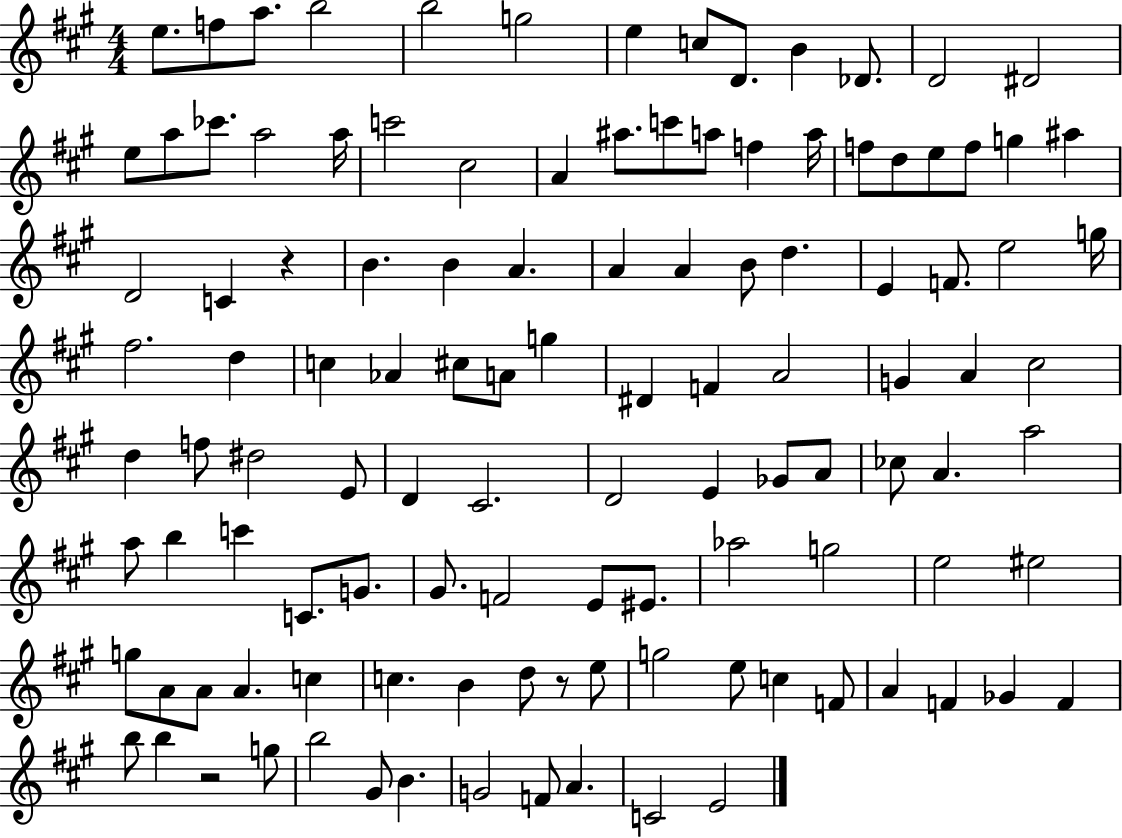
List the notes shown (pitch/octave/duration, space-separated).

E5/e. F5/e A5/e. B5/h B5/h G5/h E5/q C5/e D4/e. B4/q Db4/e. D4/h D#4/h E5/e A5/e Cb6/e. A5/h A5/s C6/h C#5/h A4/q A#5/e. C6/e A5/e F5/q A5/s F5/e D5/e E5/e F5/e G5/q A#5/q D4/h C4/q R/q B4/q. B4/q A4/q. A4/q A4/q B4/e D5/q. E4/q F4/e. E5/h G5/s F#5/h. D5/q C5/q Ab4/q C#5/e A4/e G5/q D#4/q F4/q A4/h G4/q A4/q C#5/h D5/q F5/e D#5/h E4/e D4/q C#4/h. D4/h E4/q Gb4/e A4/e Cb5/e A4/q. A5/h A5/e B5/q C6/q C4/e. G4/e. G#4/e. F4/h E4/e E#4/e. Ab5/h G5/h E5/h E#5/h G5/e A4/e A4/e A4/q. C5/q C5/q. B4/q D5/e R/e E5/e G5/h E5/e C5/q F4/e A4/q F4/q Gb4/q F4/q B5/e B5/q R/h G5/e B5/h G#4/e B4/q. G4/h F4/e A4/q. C4/h E4/h